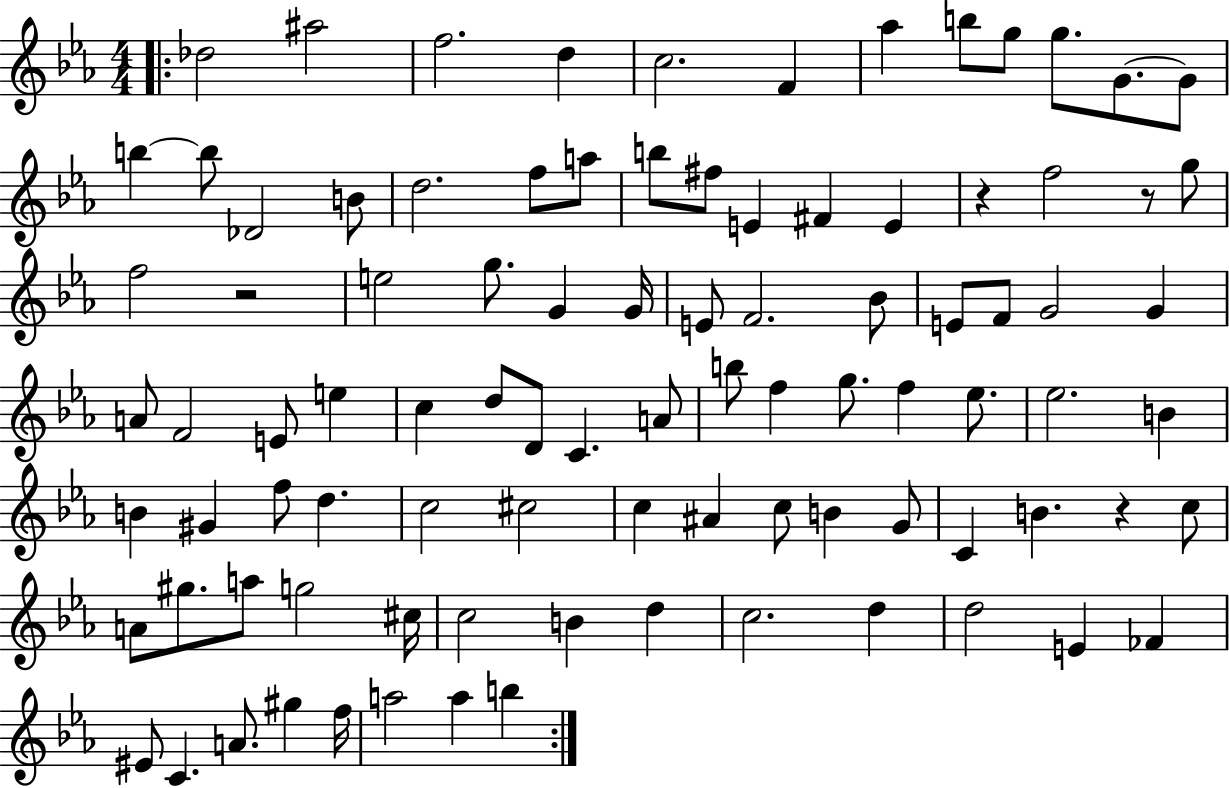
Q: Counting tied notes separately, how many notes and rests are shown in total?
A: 93